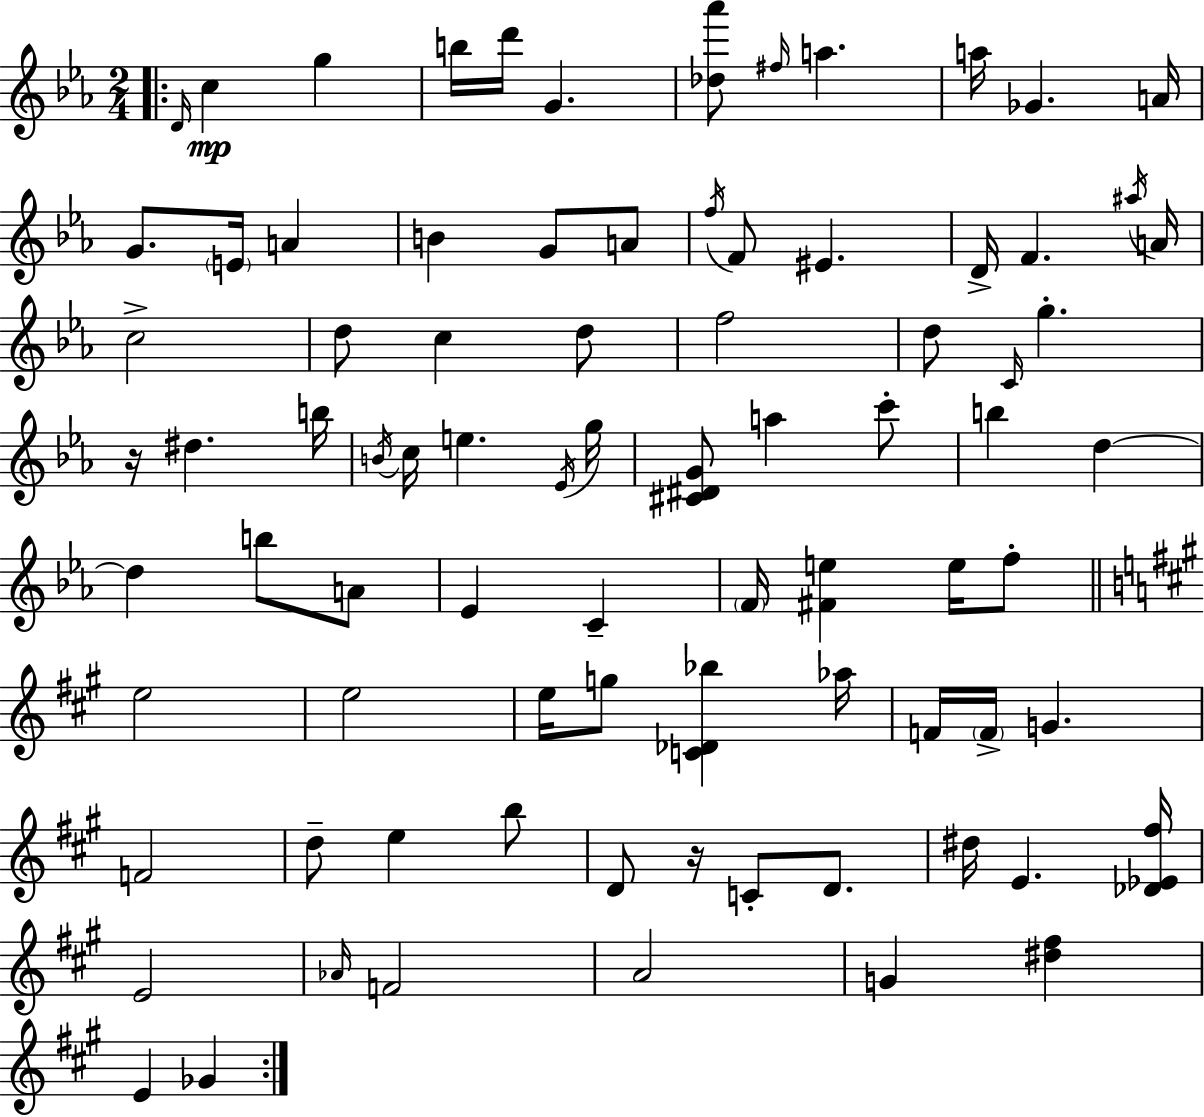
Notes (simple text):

{D4/s} C5/q G5/q B5/s D6/s G4/q. [Db5,Ab6]/e {F#5/s} A5/q. A5/s Gb4/q. A4/s G4/e. E4/s A4/q B4/q G4/e A4/e {F5/s} F4/e E#4/q. D4/s F4/q. {A#5/s} A4/s C5/h D5/e C5/q D5/e F5/h D5/e {C4/s} G5/q. R/s D#5/q. B5/s {B4/s} C5/s E5/q. {Eb4/s} G5/s [C#4,D#4,G4]/e A5/q C6/e B5/q D5/q D5/q B5/e A4/e Eb4/q C4/q F4/s [F#4,E5]/q E5/s F5/e E5/h E5/h E5/s G5/e [C4,Db4,Bb5]/q Ab5/s F4/s F4/s G4/q. F4/h D5/e E5/q B5/e D4/e R/s C4/e D4/e. D#5/s E4/q. [Db4,Eb4,F#5]/s E4/h {Ab4/s} F4/h A4/h G4/q [D#5,F#5]/q E4/q Gb4/q